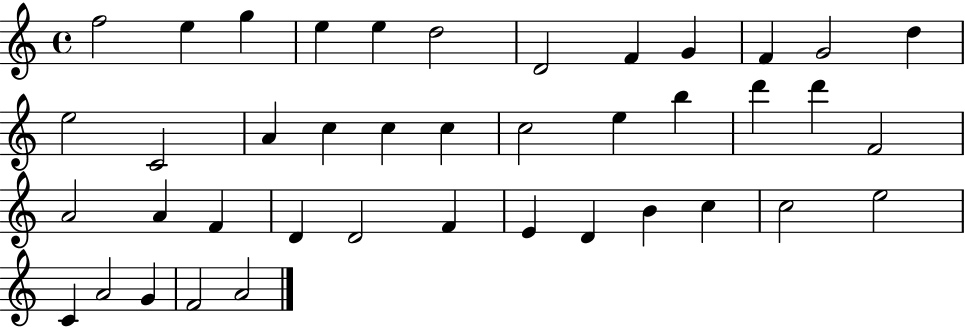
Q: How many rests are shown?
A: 0